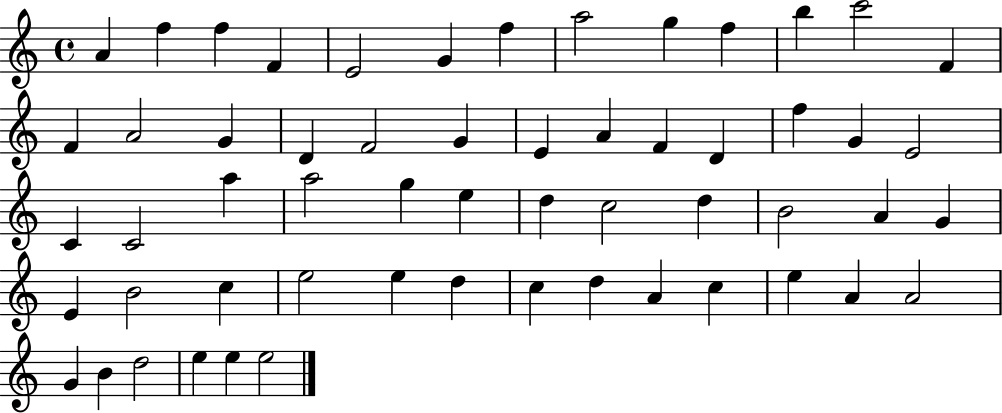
{
  \clef treble
  \time 4/4
  \defaultTimeSignature
  \key c \major
  a'4 f''4 f''4 f'4 | e'2 g'4 f''4 | a''2 g''4 f''4 | b''4 c'''2 f'4 | \break f'4 a'2 g'4 | d'4 f'2 g'4 | e'4 a'4 f'4 d'4 | f''4 g'4 e'2 | \break c'4 c'2 a''4 | a''2 g''4 e''4 | d''4 c''2 d''4 | b'2 a'4 g'4 | \break e'4 b'2 c''4 | e''2 e''4 d''4 | c''4 d''4 a'4 c''4 | e''4 a'4 a'2 | \break g'4 b'4 d''2 | e''4 e''4 e''2 | \bar "|."
}